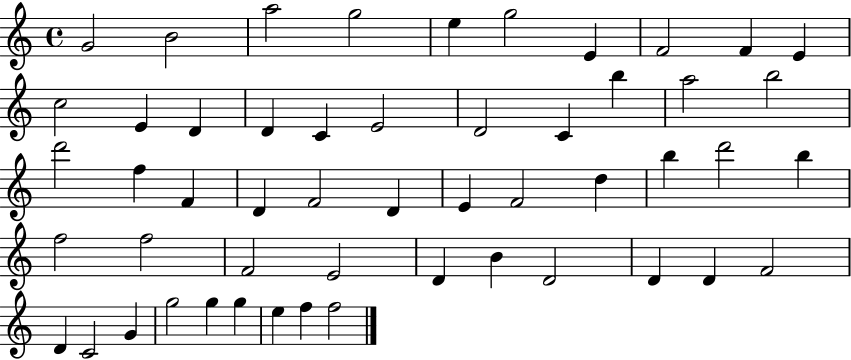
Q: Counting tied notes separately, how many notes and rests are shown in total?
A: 52